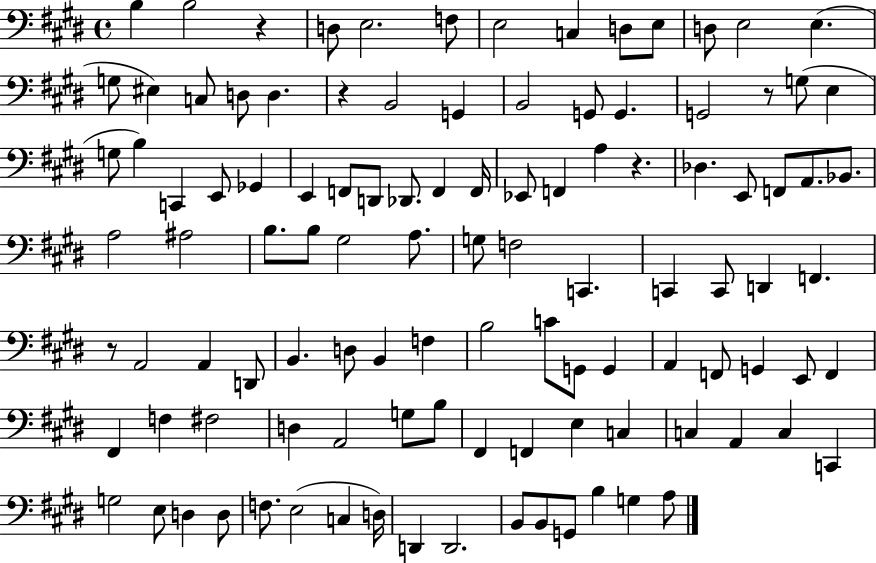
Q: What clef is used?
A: bass